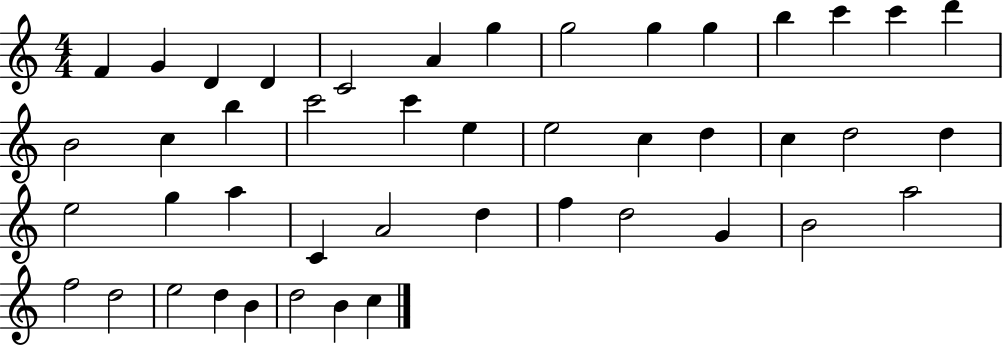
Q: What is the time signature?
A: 4/4